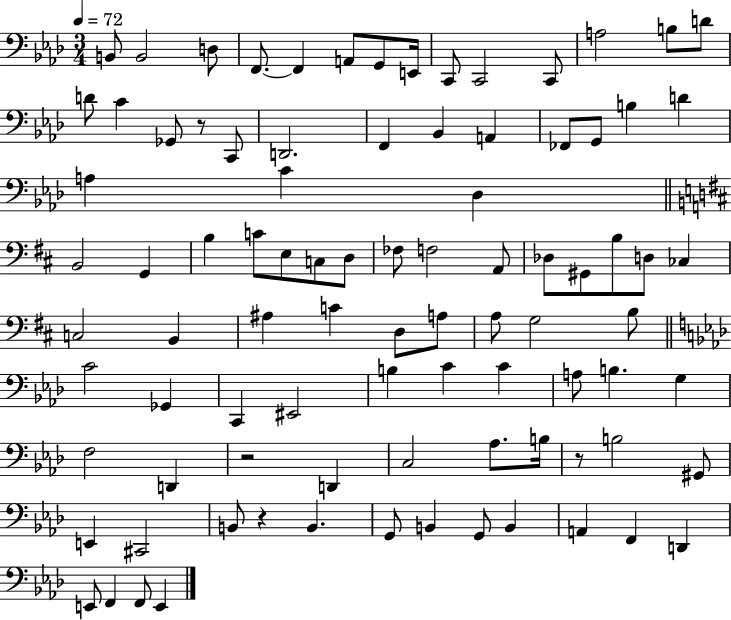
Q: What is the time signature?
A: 3/4